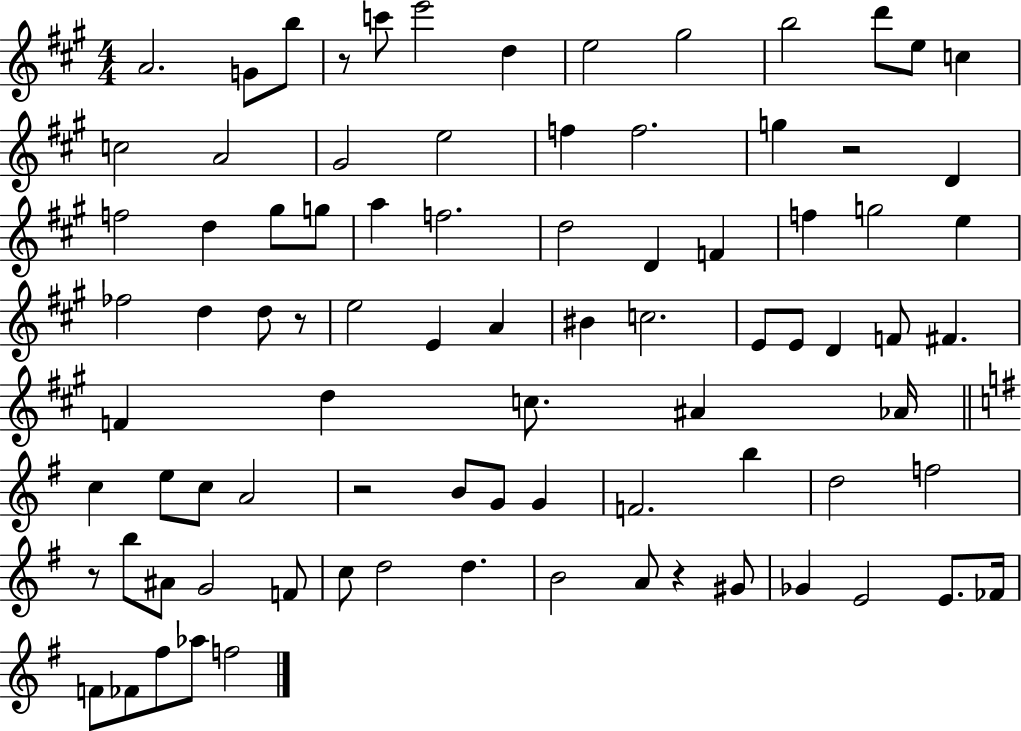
X:1
T:
M:4/4
L:1/8
K:A
A6 =G b | z =c' e'4 d2 | e4 g4 | b4 d' e =c2 |
=c4 A4 | G4 e4 | =f2 =f6 | =g2 z4 D2 |
=f4 d2 g =g | a2 =f6 | d4 D2 =F2 | =f2 =g4 e2 |
_f4 d2 d z | e4 E2 A2 | ^B2 =c6 | E E D2 =F ^F3 |
=F2 d2 =c3/2 ^A2 _A/2 ||
K:Em
c2 e c A4 | z4 B G G2 | =F6 b2 | d4 =f4 |
z b ^A G4 =F | c d4 d3 | B4 A z2 ^G | _G2 E4 E3/2 _F/2 |
=F _F ^f _a =f4 |]